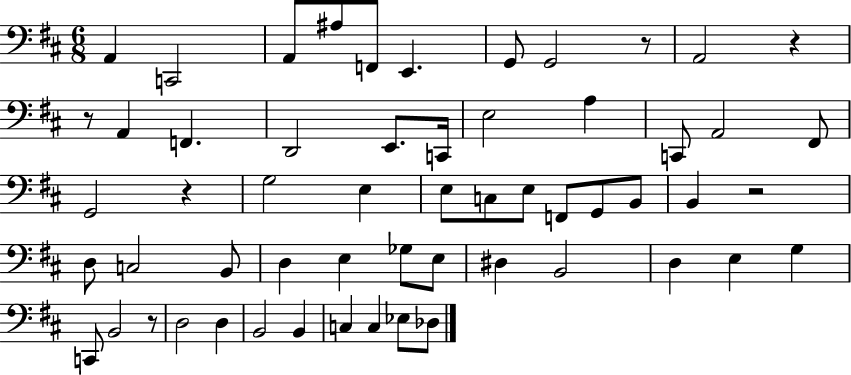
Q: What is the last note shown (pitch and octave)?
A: Db3